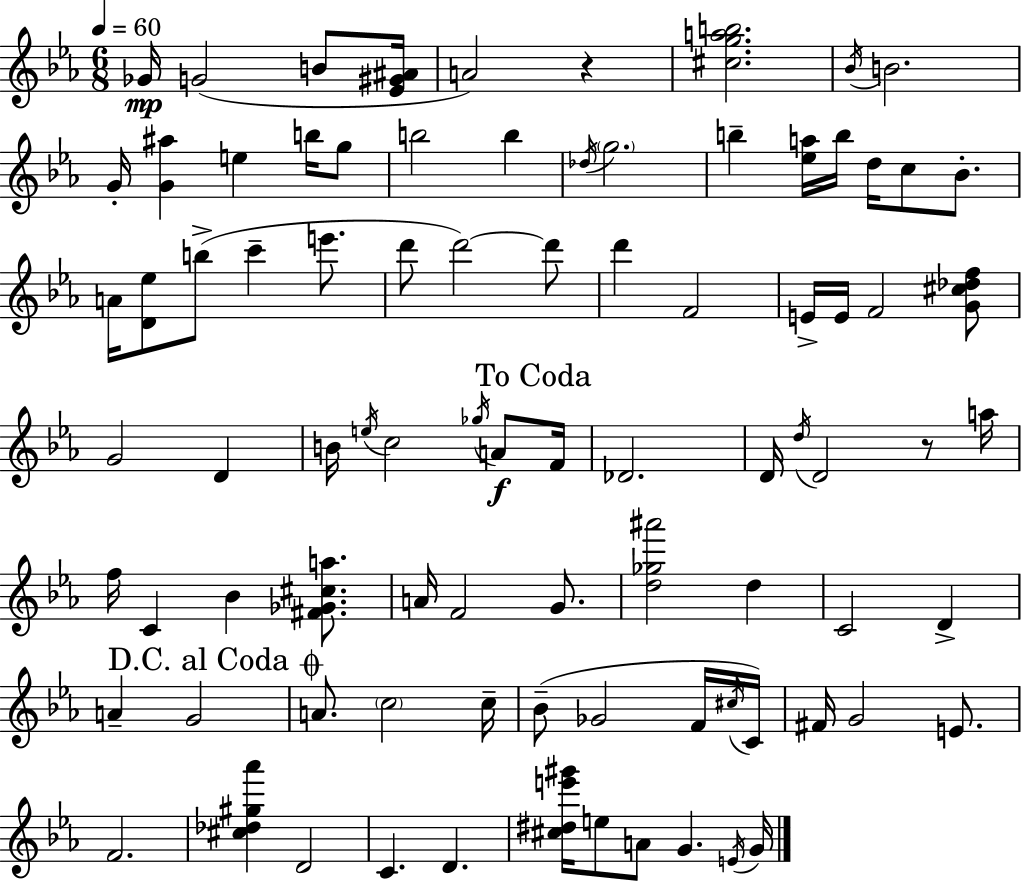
{
  \clef treble
  \numericTimeSignature
  \time 6/8
  \key c \minor
  \tempo 4 = 60
  ges'16\mp g'2( b'8 <ees' gis' ais'>16 | a'2) r4 | <cis'' g'' a'' b''>2. | \acciaccatura { bes'16 } b'2. | \break g'16-. <g' ais''>4 e''4 b''16 g''8 | b''2 b''4 | \acciaccatura { des''16 } \parenthesize g''2. | b''4-- <ees'' a''>16 b''16 d''16 c''8 bes'8.-. | \break a'16 <d' ees''>8 b''8->( c'''4-- e'''8. | d'''8 d'''2~) d'''8 | d'''4 f'2 | e'16-> e'16 f'2 <g' cis'' des'' f''>8 | \break g'2 d'4 | b'16 \acciaccatura { e''16 } c''2 \acciaccatura { ges''16 }\f a'8 f'16 | \once \override Score.RehearsalMark.break-visibility = #begin-of-line-invisible \once \override Score.RehearsalMark.self-alignment-X = #RIGHT \mark "To Coda" des'2. | d'16 \acciaccatura { d''16 } d'2 r8 a''16 | \break f''16 c'4 bes'4 <fis' ges' cis'' a''>8. | a'16 f'2 g'8. | <d'' ges'' ais'''>2 d''4 | c'2 d'4-> | \break a'4-- g'2 | \once \override Score.RehearsalMark.break-visibility = #begin-of-line-invisible \once \override Score.RehearsalMark.self-alignment-X = #RIGHT \mark "D.C. al Coda" <>^\markup { \musicglyph "scripts.coda" } a'8. \parenthesize c''2 c''16-- | bes'8--( ges'2 f'16 \acciaccatura { cis''16 } c'16) | fis'16 g'2 e'8. | \break f'2. | <cis'' des'' gis'' aes'''>4 d'2 | c'4. d'4. | <cis'' dis'' e''' gis'''>16 e''8 a'8 g'4. \acciaccatura { e'16 } g'16 | \break \bar "|."
}